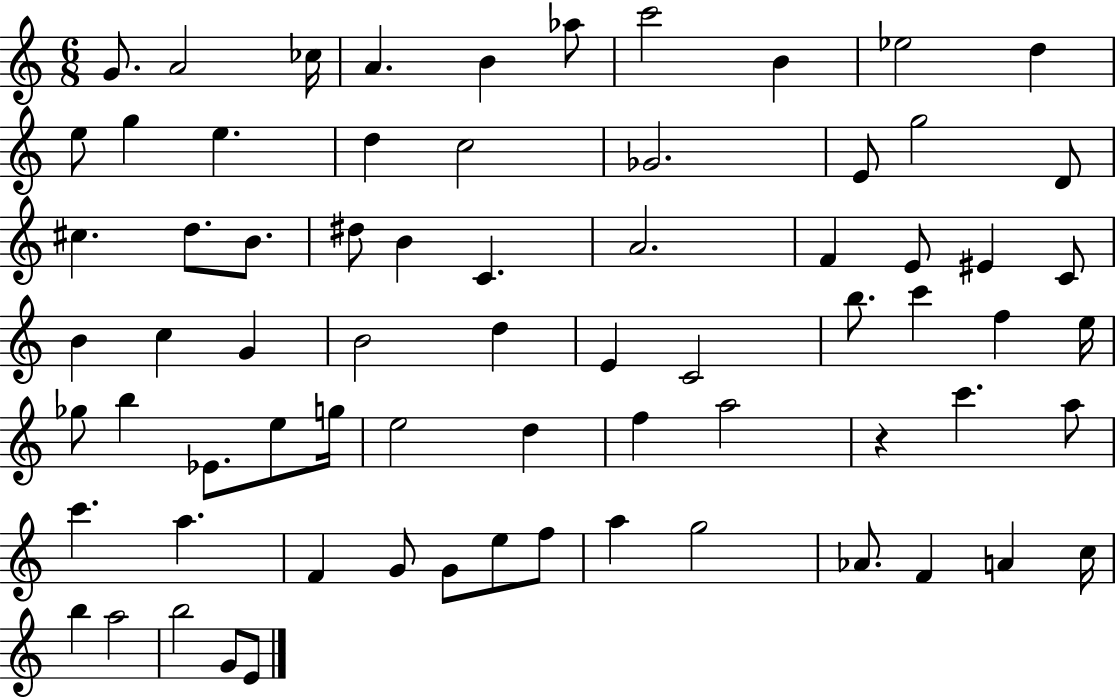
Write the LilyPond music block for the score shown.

{
  \clef treble
  \numericTimeSignature
  \time 6/8
  \key c \major
  g'8. a'2 ces''16 | a'4. b'4 aes''8 | c'''2 b'4 | ees''2 d''4 | \break e''8 g''4 e''4. | d''4 c''2 | ges'2. | e'8 g''2 d'8 | \break cis''4. d''8. b'8. | dis''8 b'4 c'4. | a'2. | f'4 e'8 eis'4 c'8 | \break b'4 c''4 g'4 | b'2 d''4 | e'4 c'2 | b''8. c'''4 f''4 e''16 | \break ges''8 b''4 ees'8. e''8 g''16 | e''2 d''4 | f''4 a''2 | r4 c'''4. a''8 | \break c'''4. a''4. | f'4 g'8 g'8 e''8 f''8 | a''4 g''2 | aes'8. f'4 a'4 c''16 | \break b''4 a''2 | b''2 g'8 e'8 | \bar "|."
}